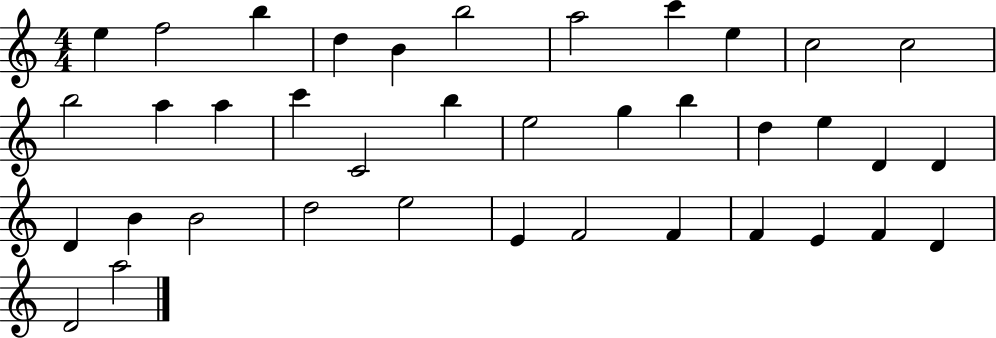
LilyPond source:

{
  \clef treble
  \numericTimeSignature
  \time 4/4
  \key c \major
  e''4 f''2 b''4 | d''4 b'4 b''2 | a''2 c'''4 e''4 | c''2 c''2 | \break b''2 a''4 a''4 | c'''4 c'2 b''4 | e''2 g''4 b''4 | d''4 e''4 d'4 d'4 | \break d'4 b'4 b'2 | d''2 e''2 | e'4 f'2 f'4 | f'4 e'4 f'4 d'4 | \break d'2 a''2 | \bar "|."
}